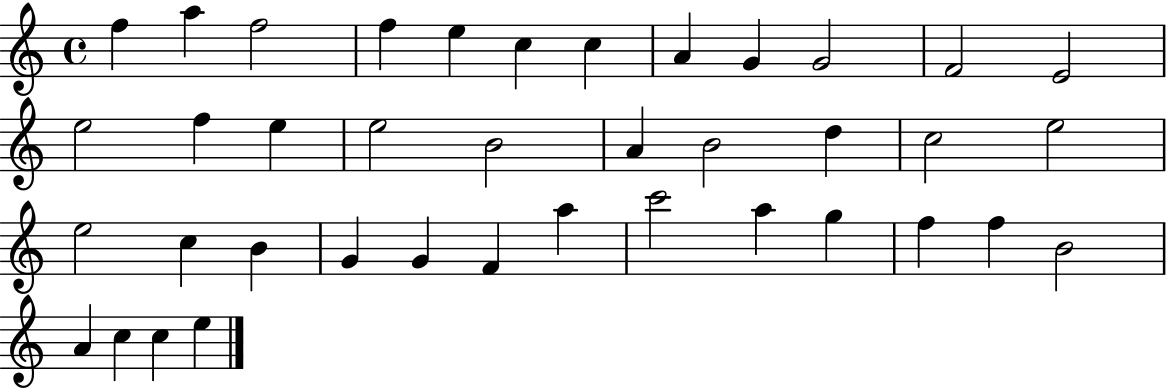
X:1
T:
M:C
L:1/8
K:C
f2 a2 f4 | f2 e2 c2 c2 | A2 G2 G4 | F4 E4 |
e4 f2 e2 | e4 B4 | A2 B4 d2 | c4 e4 |
e4 c2 B2 | G2 G2 F2 a2 | c'4 a2 g2 | f2 f2 B4 |
A2 c2 c2 e2 |]